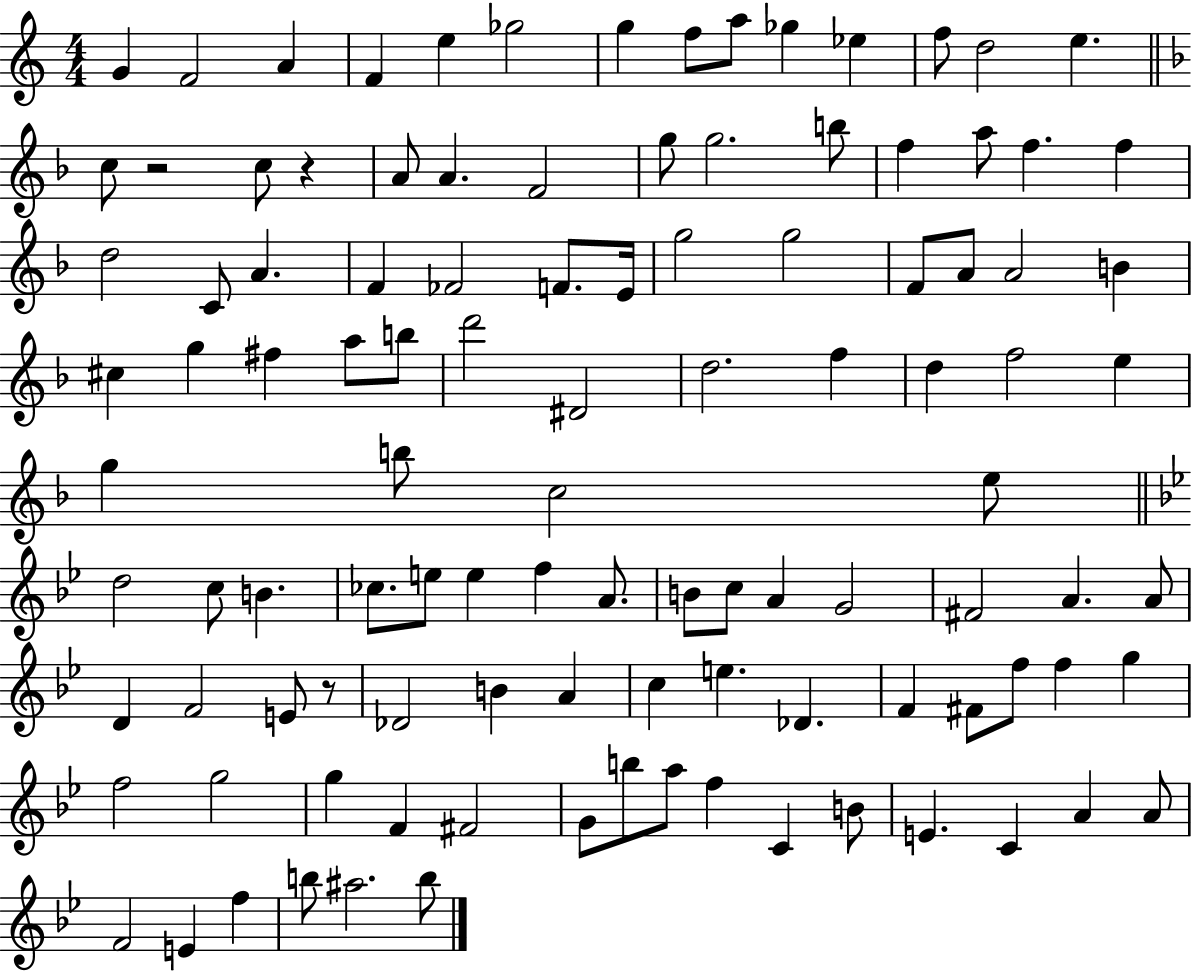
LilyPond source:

{
  \clef treble
  \numericTimeSignature
  \time 4/4
  \key c \major
  g'4 f'2 a'4 | f'4 e''4 ges''2 | g''4 f''8 a''8 ges''4 ees''4 | f''8 d''2 e''4. | \break \bar "||" \break \key d \minor c''8 r2 c''8 r4 | a'8 a'4. f'2 | g''8 g''2. b''8 | f''4 a''8 f''4. f''4 | \break d''2 c'8 a'4. | f'4 fes'2 f'8. e'16 | g''2 g''2 | f'8 a'8 a'2 b'4 | \break cis''4 g''4 fis''4 a''8 b''8 | d'''2 dis'2 | d''2. f''4 | d''4 f''2 e''4 | \break g''4 b''8 c''2 e''8 | \bar "||" \break \key g \minor d''2 c''8 b'4. | ces''8. e''8 e''4 f''4 a'8. | b'8 c''8 a'4 g'2 | fis'2 a'4. a'8 | \break d'4 f'2 e'8 r8 | des'2 b'4 a'4 | c''4 e''4. des'4. | f'4 fis'8 f''8 f''4 g''4 | \break f''2 g''2 | g''4 f'4 fis'2 | g'8 b''8 a''8 f''4 c'4 b'8 | e'4. c'4 a'4 a'8 | \break f'2 e'4 f''4 | b''8 ais''2. b''8 | \bar "|."
}